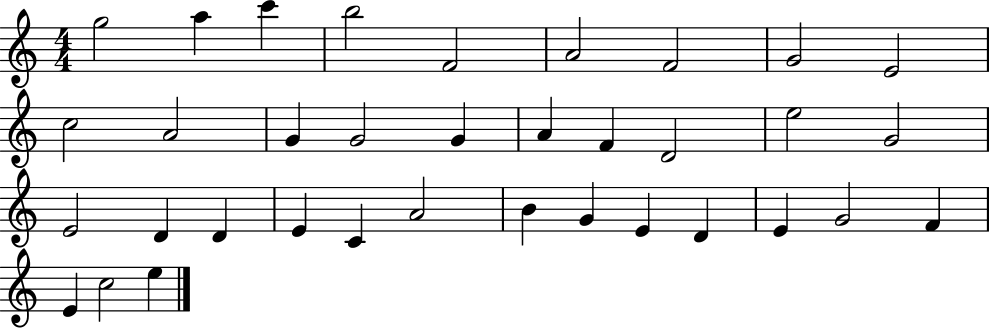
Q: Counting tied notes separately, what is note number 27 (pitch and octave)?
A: G4